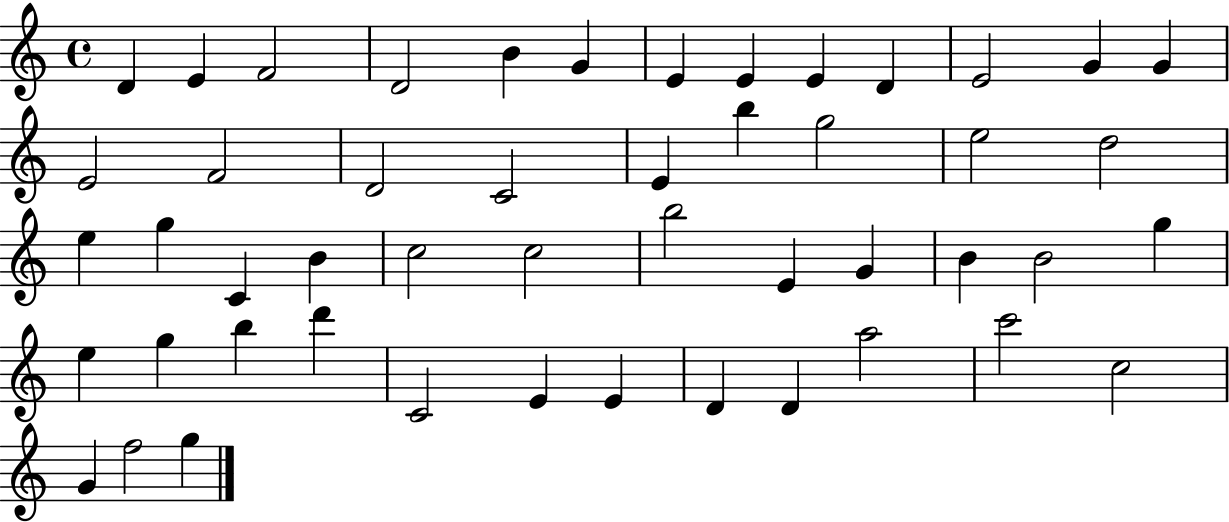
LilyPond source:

{
  \clef treble
  \time 4/4
  \defaultTimeSignature
  \key c \major
  d'4 e'4 f'2 | d'2 b'4 g'4 | e'4 e'4 e'4 d'4 | e'2 g'4 g'4 | \break e'2 f'2 | d'2 c'2 | e'4 b''4 g''2 | e''2 d''2 | \break e''4 g''4 c'4 b'4 | c''2 c''2 | b''2 e'4 g'4 | b'4 b'2 g''4 | \break e''4 g''4 b''4 d'''4 | c'2 e'4 e'4 | d'4 d'4 a''2 | c'''2 c''2 | \break g'4 f''2 g''4 | \bar "|."
}